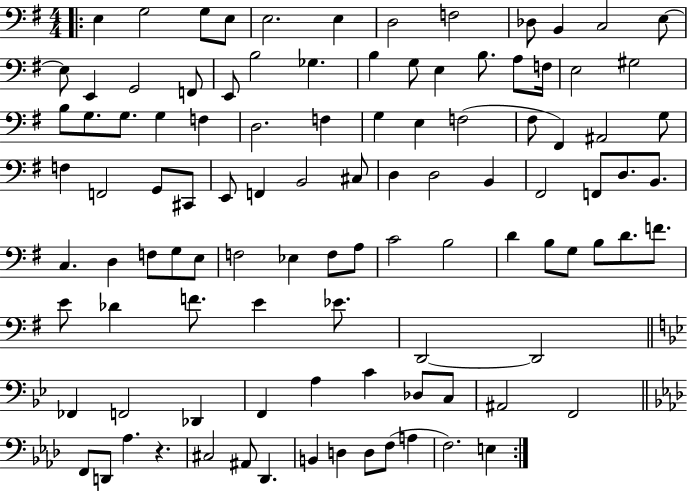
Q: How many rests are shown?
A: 1